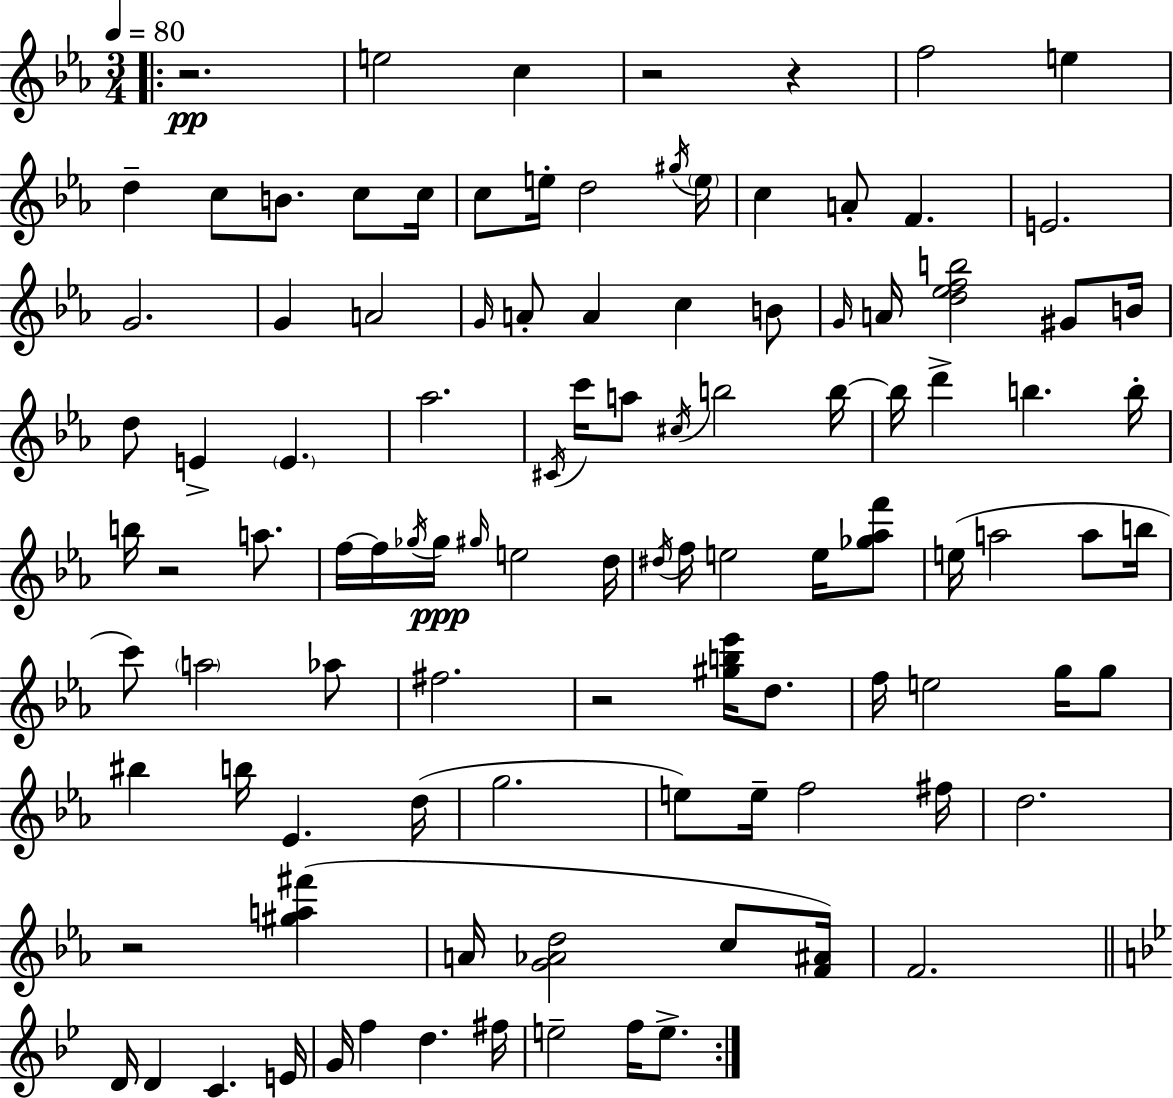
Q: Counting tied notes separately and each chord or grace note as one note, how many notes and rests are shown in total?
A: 106